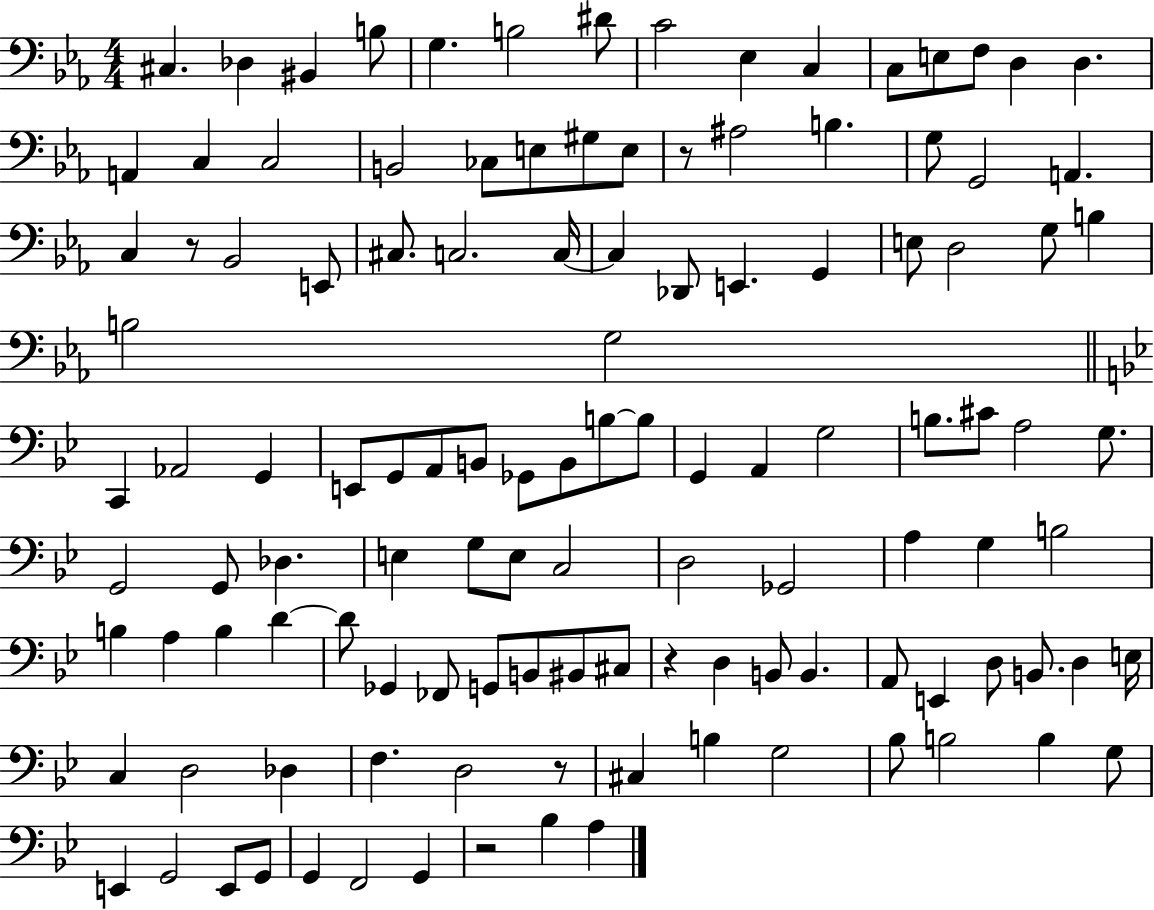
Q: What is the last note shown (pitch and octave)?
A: A3